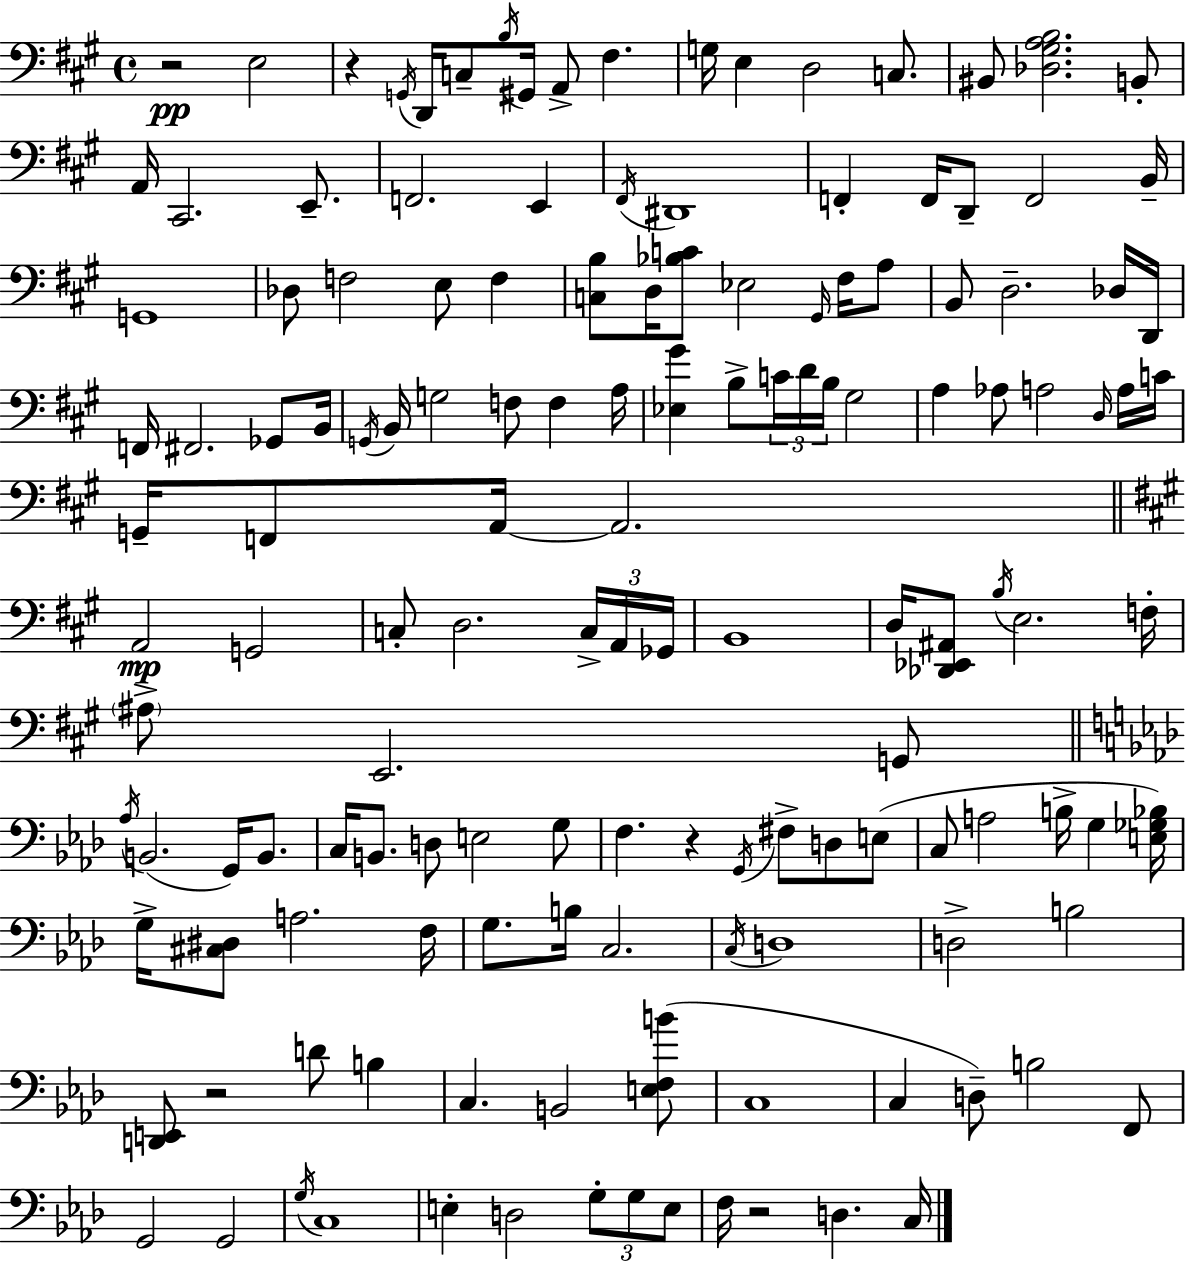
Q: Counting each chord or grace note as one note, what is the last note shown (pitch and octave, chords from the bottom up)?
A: C3